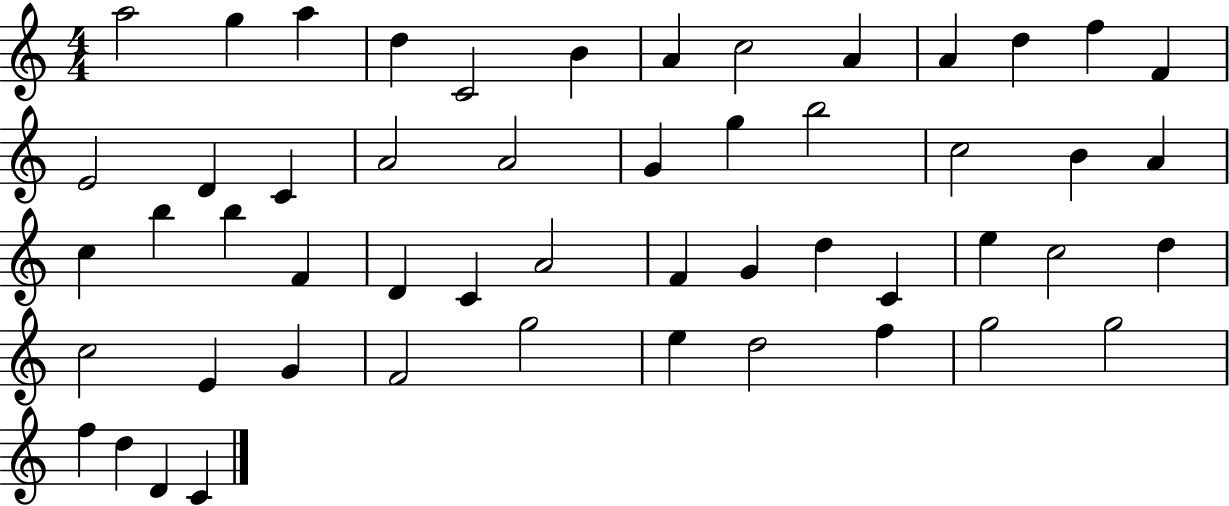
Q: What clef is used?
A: treble